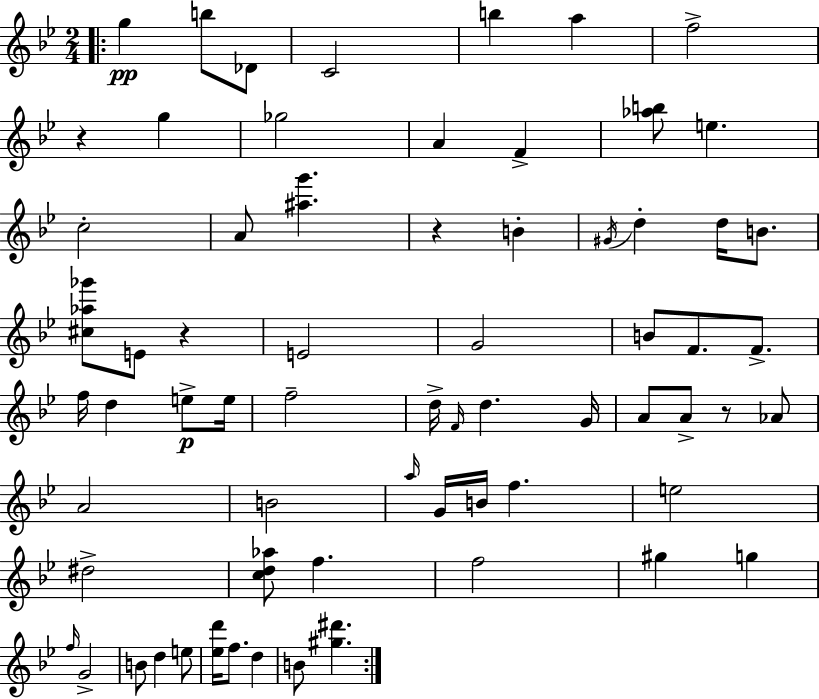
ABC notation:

X:1
T:
M:2/4
L:1/8
K:Bb
|: !pp!g2 =b _D | C4 | =b2 a2 | !accent!f4 |
z2 g2 | _g4 | A2 !accent!F2 | [_a=b] =e3 |
.c4 | A [^ag']3 | z2 .=B2 | {/^G/2} .d2 d/2 =B3/2 |
[^c_a_g'] =E z2 | =E4 | G4 | =B F3/2 !accent!F3/2 |
f/2 d2 !p!!accent!=e =e/2 | !tenuto!f4 | !accent!d/2 {F/2} d3 G/2 | A !accent!A z _A |
A4 | =B4 | {a/2} G/2 =B/2 f3 | =e4 |
!accent!^d4 | [cd_a] f3 | f4 | ^g2 =g2 |
{f/2} !accent!G4 | =B d2 =e | [ed']/2 f3/2 d2 | =B [^g^d']3 :|